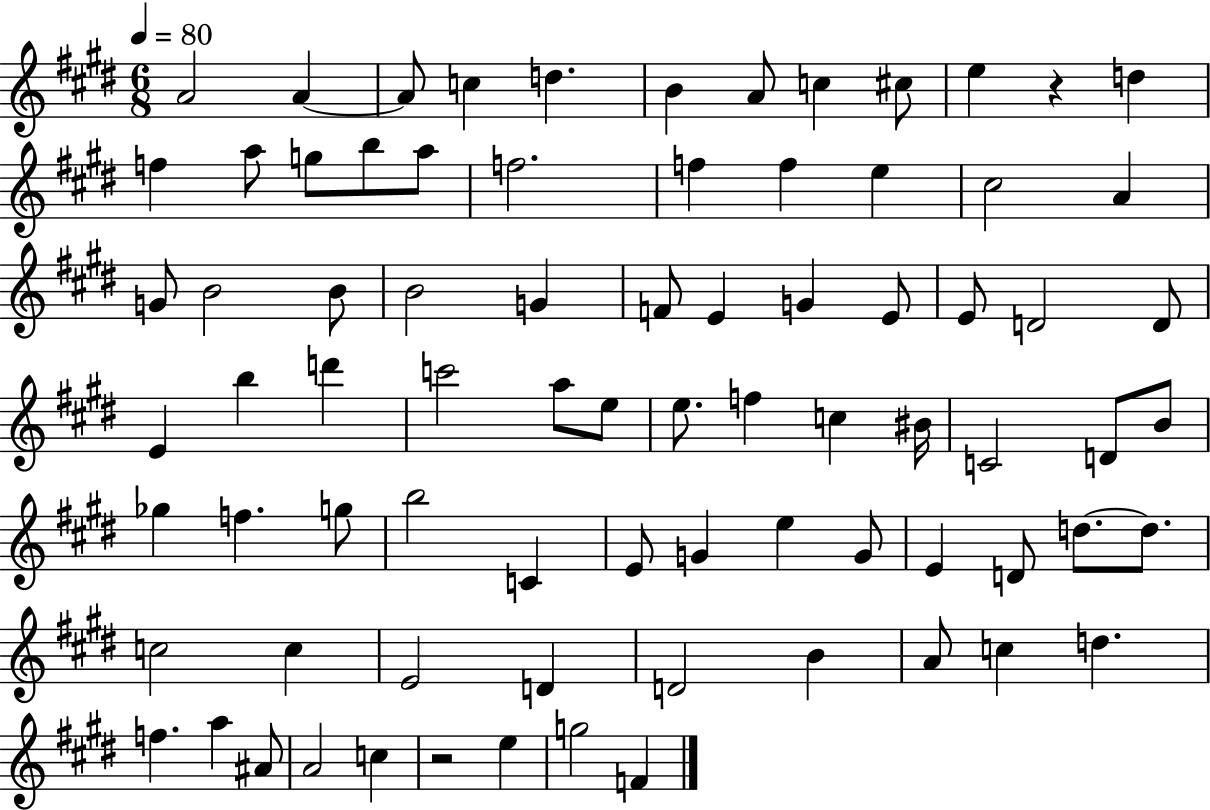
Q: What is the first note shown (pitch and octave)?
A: A4